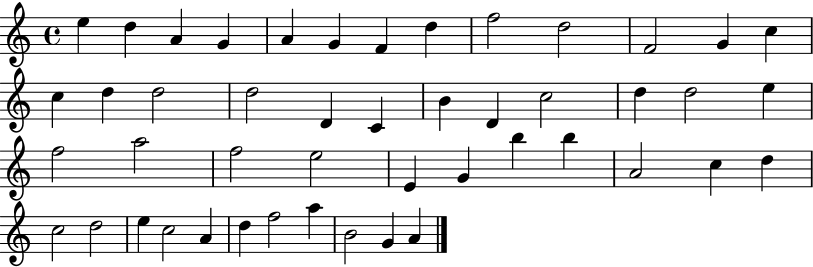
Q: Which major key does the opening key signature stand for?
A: C major